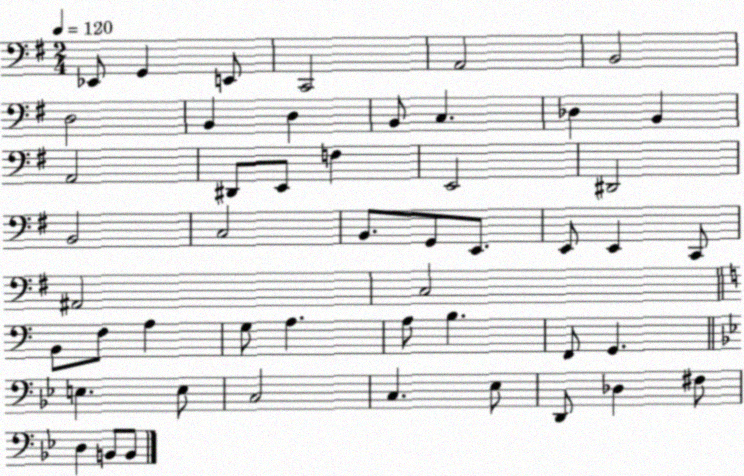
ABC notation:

X:1
T:
M:2/4
L:1/8
Q:1/4=120
K:G clef=bass
_E,, G,,2 =E,, | C,,4 | A,,4 | B,,4 |
D,4 | B,,2 D,2 | B,, C,3 | _D,2 B,,2 |
A,,4 | ^D,, E,, =F,2 | E,,4 | ^D,,4 |
B,,4 | C,4 | B,,3/2 G,, E,,3/2 | E,, E,,2 C,, |
^A,,4 | C,4 ||
K:C clef=bass
B,, F, A,2 | G, A,3 | A, B,3 | F,, G,,3 ||
K:Bb clef=bass
=E,3 =E, | C,4 | C,3 E, | D,, _D,2 ^F, |
D,2 =B,, =B,, |]